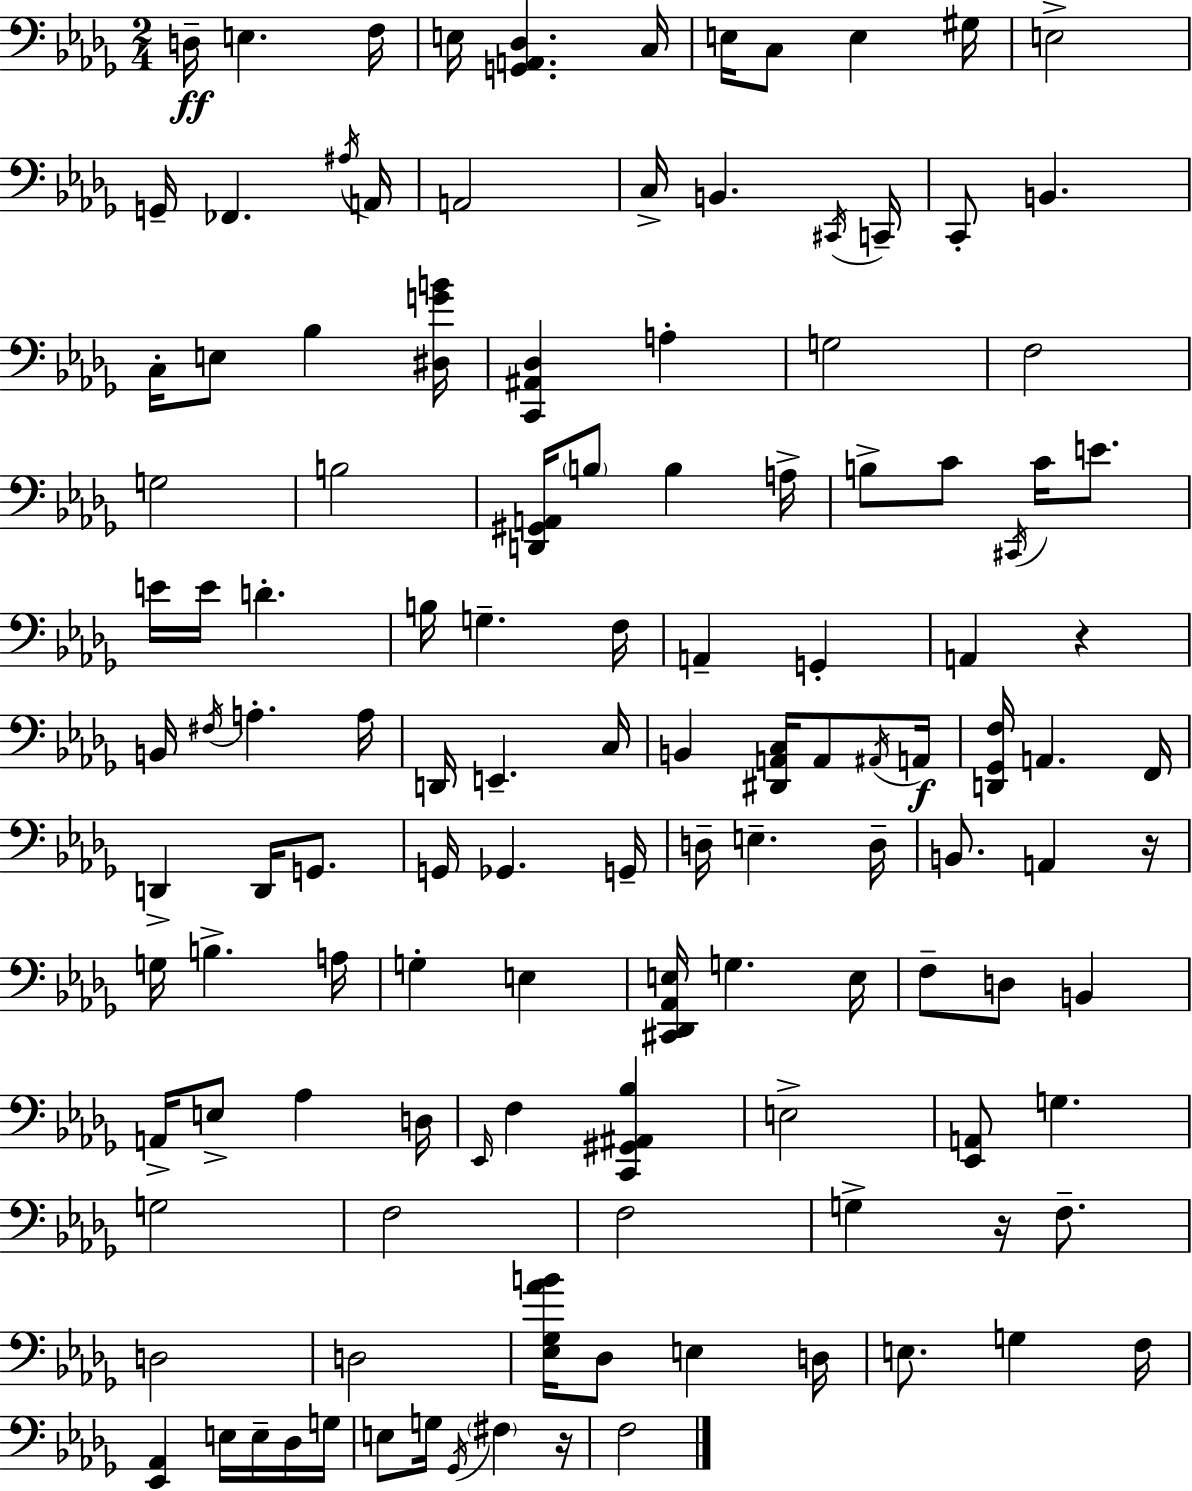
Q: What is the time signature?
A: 2/4